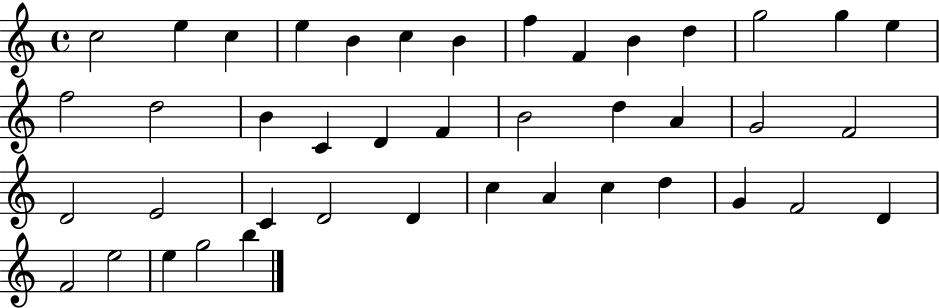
X:1
T:
M:C
L:1/8
K:C
c4 e2 c2 | e2 B2 c2 B2 | f2 F2 B2 d2 | g4 g2 e2 |
f4 d4 | B2 C2 D2 F2 | B4 d2 A2 | G4 F4 |
D4 E4 | C2 D4 D2 | c2 A2 c2 d2 | G2 F4 D2 |
F4 e4 | e2 g4 b2 |]